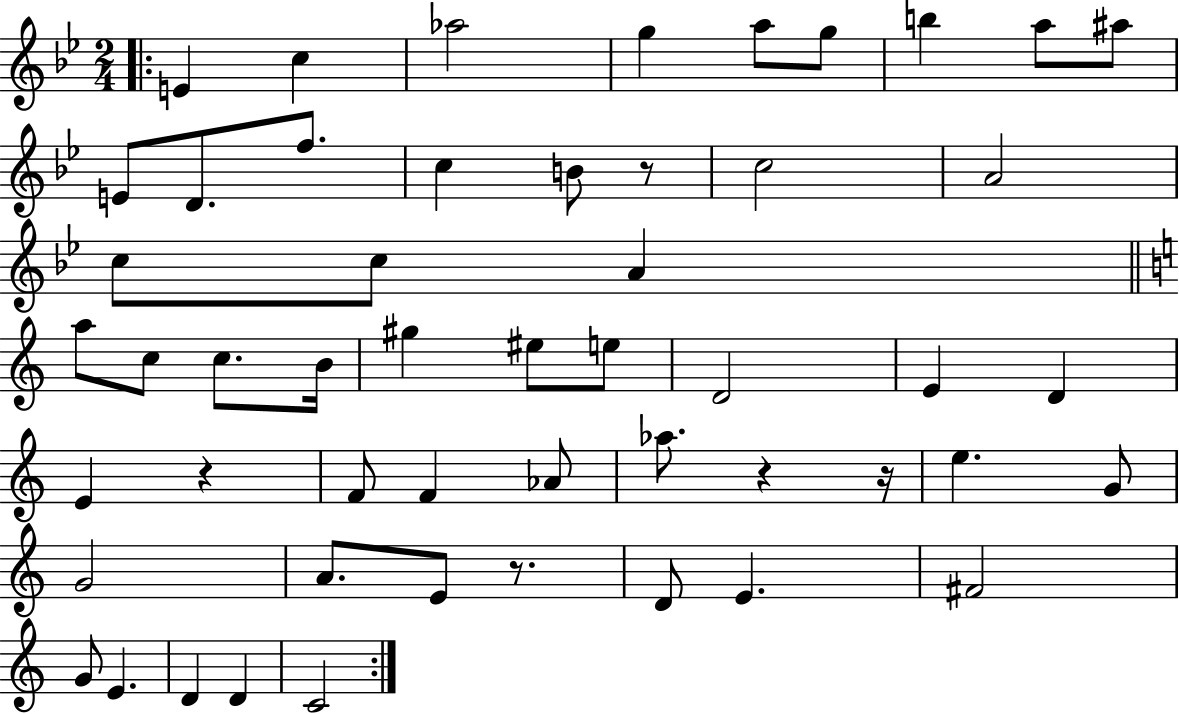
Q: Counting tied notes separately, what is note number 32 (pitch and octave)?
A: F4